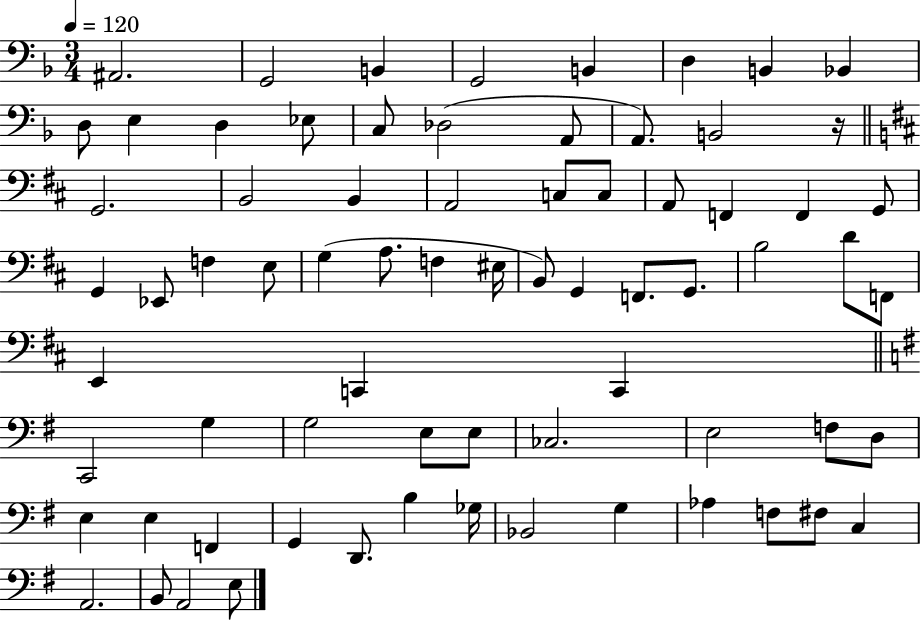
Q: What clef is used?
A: bass